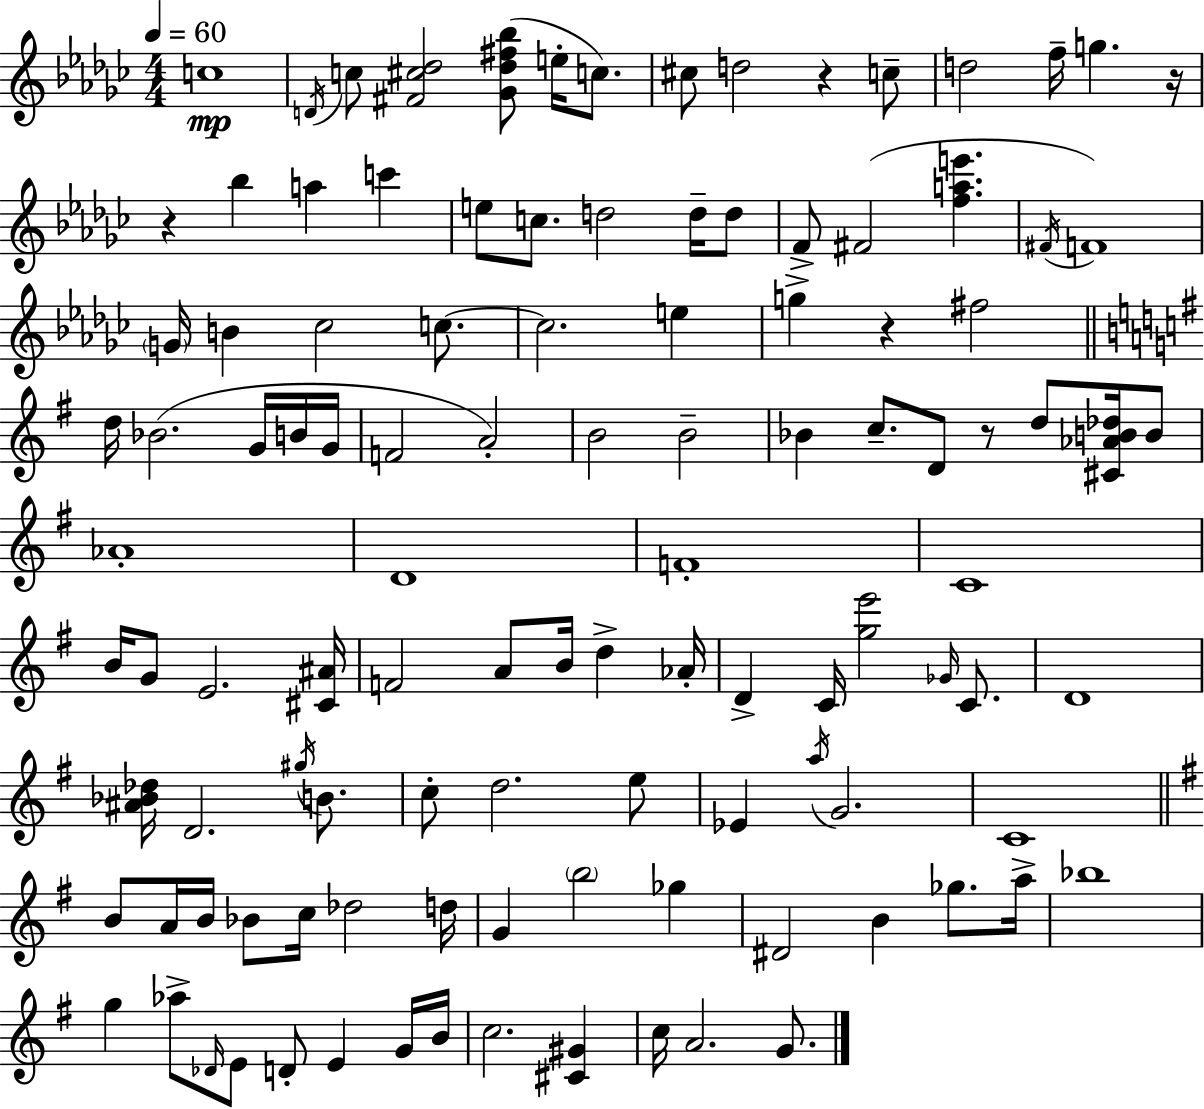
C5/w {D4/s} C5/e [F#4,C#5,Db5]/h [Gb4,Db5,F#5,Bb5]/e E5/s C5/e. C#5/e D5/h R/q C5/e D5/h F5/s G5/q. R/s R/q Bb5/q A5/q C6/q E5/e C5/e. D5/h D5/s D5/e F4/e F#4/h [F5,A5,E6]/q. {F#4/s} F4/w G4/s B4/q Cb5/h C5/e. C5/h. E5/q G5/q R/q F#5/h D5/s Bb4/h. G4/s B4/s G4/s F4/h A4/h B4/h B4/h Bb4/q C5/e. D4/e R/e D5/e [C#4,Ab4,B4,Db5]/s B4/e Ab4/w D4/w F4/w C4/w B4/s G4/e E4/h. [C#4,A#4]/s F4/h A4/e B4/s D5/q Ab4/s D4/q C4/s [G5,E6]/h {Gb4/s} C4/e. D4/w [A#4,Bb4,Db5]/s D4/h. {G#5/s} B4/e. C5/e D5/h. E5/e Eb4/q {A5/s} G4/h. C4/w B4/e A4/s B4/s Bb4/e C5/s Db5/h D5/s G4/q B5/h Gb5/q D#4/h B4/q Gb5/e. A5/s Bb5/w G5/q Ab5/e {Db4/s} E4/e D4/e E4/q G4/s B4/s C5/h. [C#4,G#4]/q C5/s A4/h. G4/e.